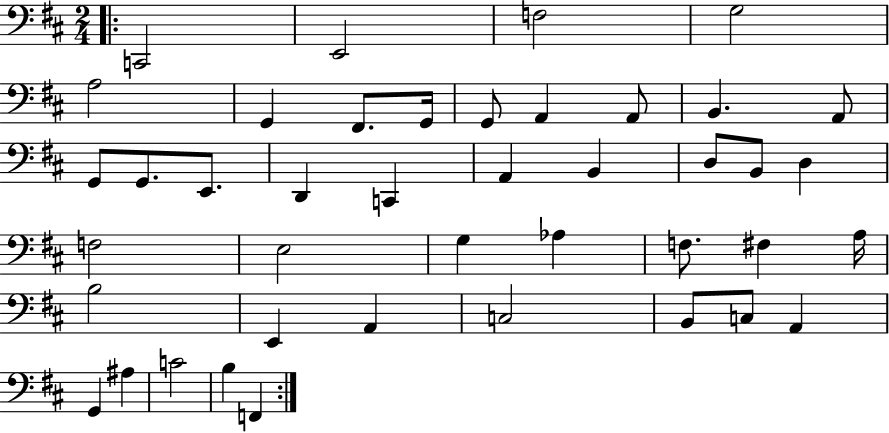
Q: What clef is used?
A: bass